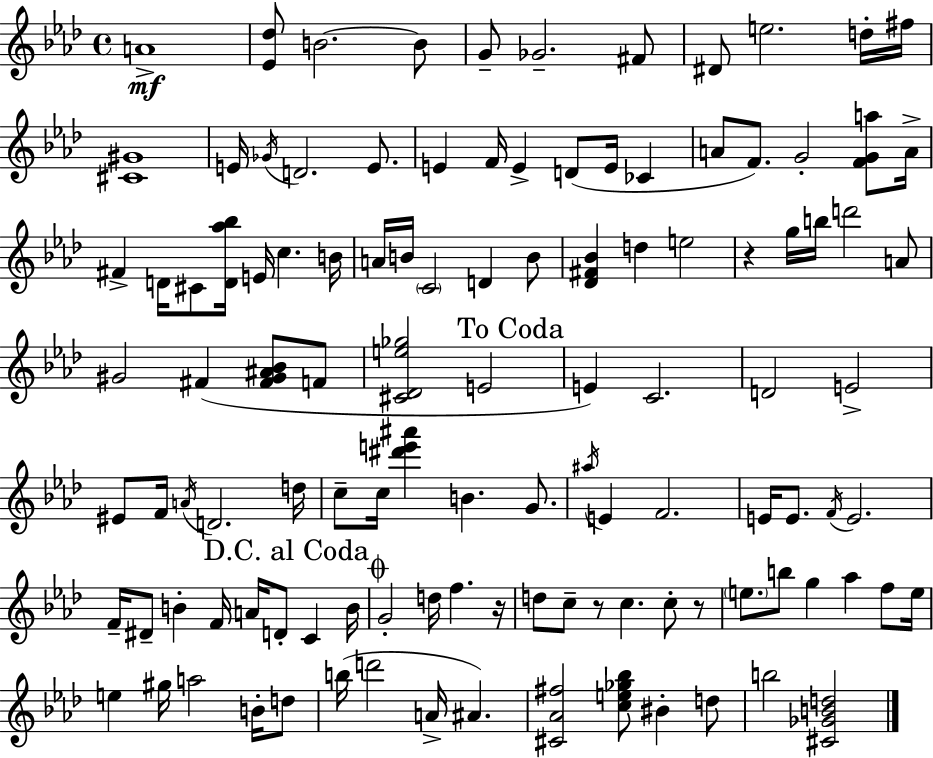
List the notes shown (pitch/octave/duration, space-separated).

A4/w [Eb4,Db5]/e B4/h. B4/e G4/e Gb4/h. F#4/e D#4/e E5/h. D5/s F#5/s [C#4,G#4]/w E4/s {Gb4/s} D4/h. E4/e. E4/q F4/s E4/q D4/e E4/s Cb4/q A4/e F4/e. G4/h [F4,G4,A5]/e A4/s F#4/q D4/s C#4/e [D4,Ab5,Bb5]/s E4/s C5/q. B4/s A4/s B4/s C4/h D4/q B4/e [Db4,F#4,Bb4]/q D5/q E5/h R/q G5/s B5/s D6/h A4/e G#4/h F#4/q [F#4,G#4,A#4,Bb4]/e F4/e [C#4,Db4,E5,Gb5]/h E4/h E4/q C4/h. D4/h E4/h E#4/e F4/s {A4/s} D4/h. D5/s C5/e C5/s [D#6,E6,A#6]/q B4/q. G4/e. {A#5/s} E4/q F4/h. E4/s E4/e. {F4/s} E4/h. F4/s D#4/e B4/q F4/s A4/s D4/e C4/q B4/s G4/h D5/s F5/q. R/s D5/e C5/e R/e C5/q. C5/e R/e E5/e. B5/e G5/q Ab5/q F5/e E5/s E5/q G#5/s A5/h B4/s D5/e B5/s D6/h A4/s A#4/q. [C#4,Ab4,F#5]/h [C5,E5,Gb5,Bb5]/e B#4/q D5/e B5/h [C#4,Gb4,B4,D5]/h